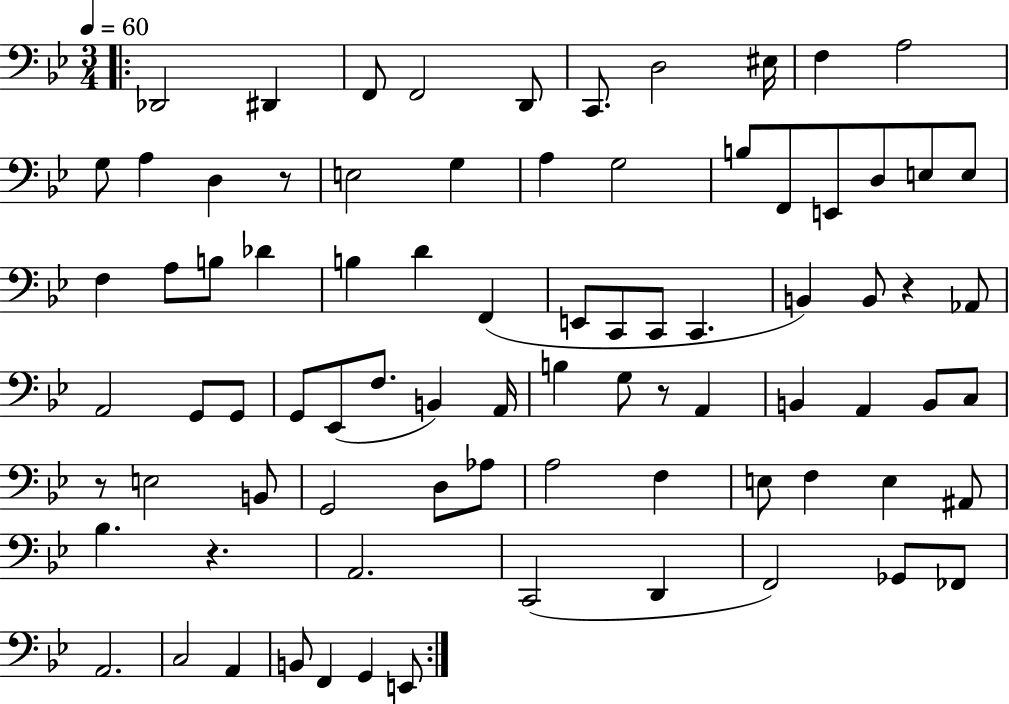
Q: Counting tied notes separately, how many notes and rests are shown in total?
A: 82